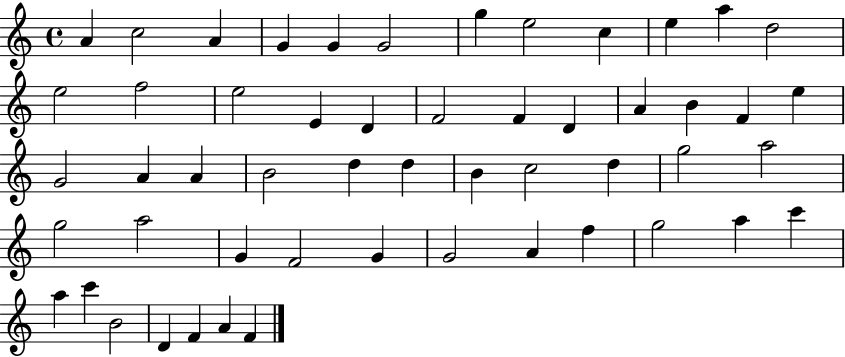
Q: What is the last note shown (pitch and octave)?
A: F4